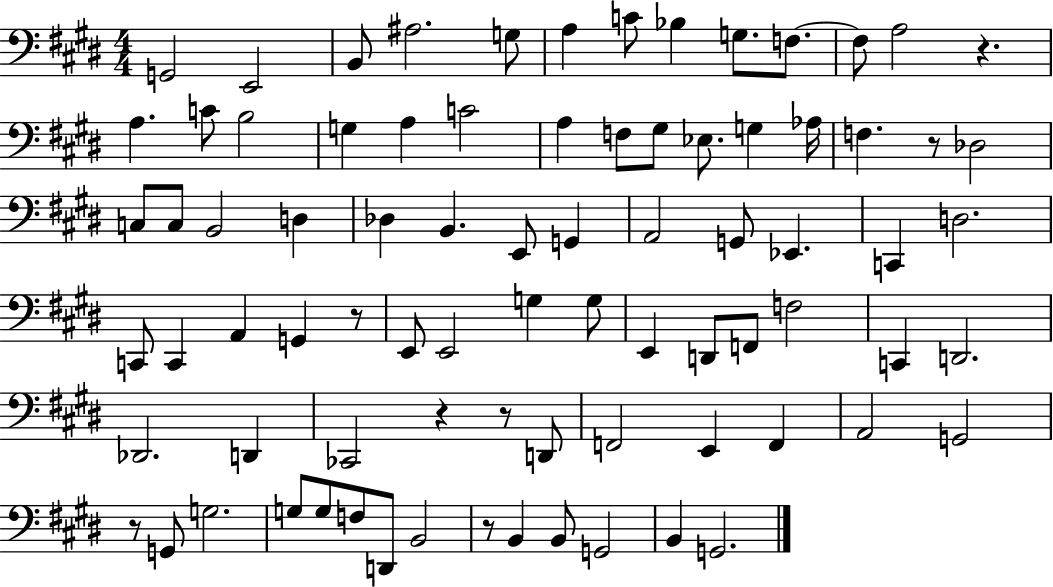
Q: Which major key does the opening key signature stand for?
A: E major